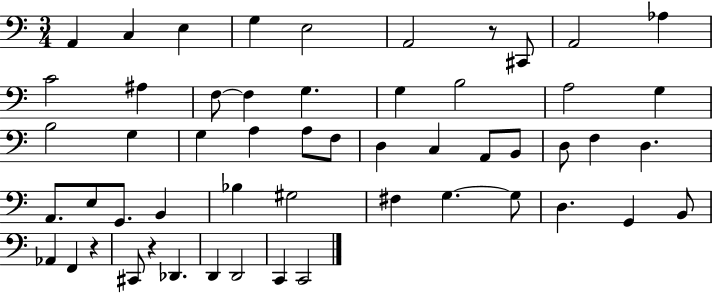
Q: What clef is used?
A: bass